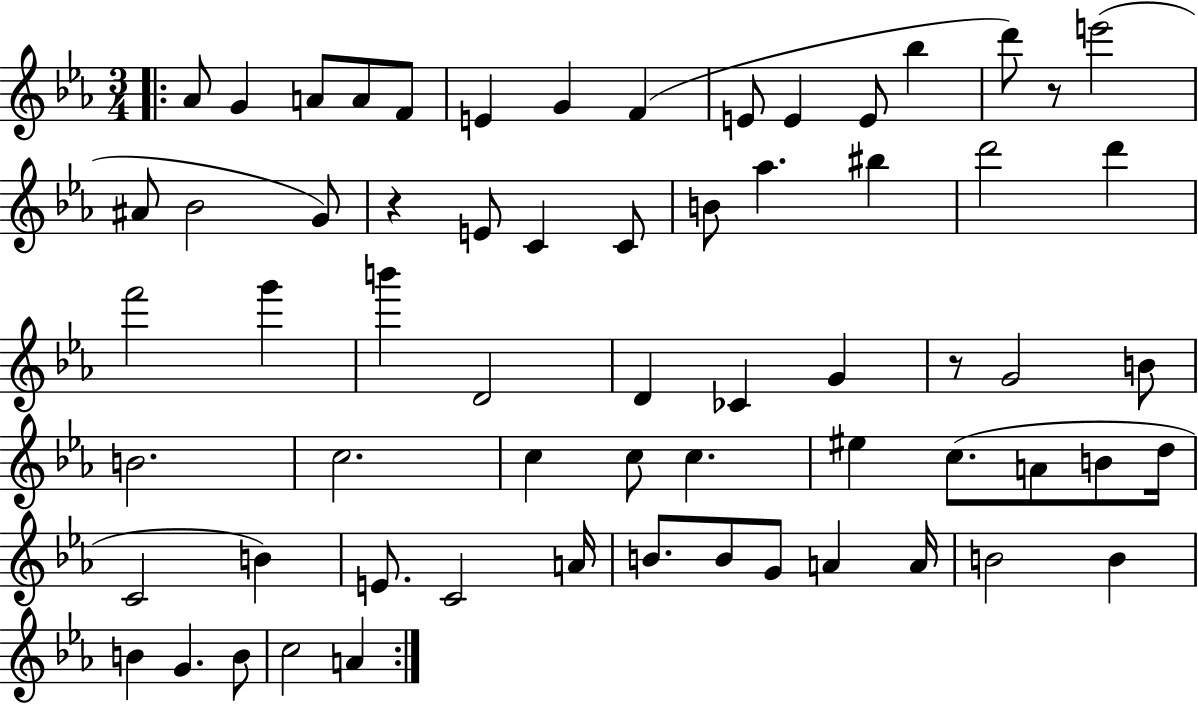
X:1
T:
M:3/4
L:1/8
K:Eb
|: A G2 =A =A F | =E2 G2 (F2 | =E =E2 =E b2 | d') z (=e'4 |
^A B4 G) | z2 =E C2 C | =B a3 ^b2 | d'4 d'2 |
f'4 g'2 | =b'2 D4 | D2 _C2 G2 | z G4 =B |
=B6 | c6 | c2 c c3 | ^e2 (c3/2 =A =B d/2 |
C4 =B2) | =E3/2 C4 =A/2 | =B3/2 =B G =A2 =A/2 | =B4 =B2 |
=B2 G3 =B | c4 =A2 :|